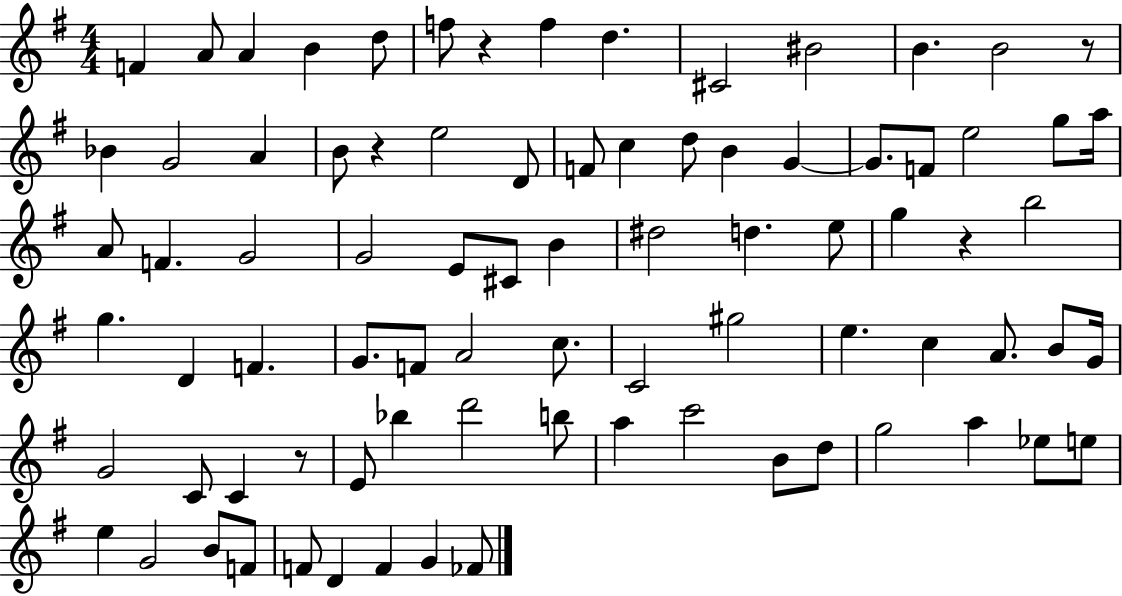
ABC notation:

X:1
T:
M:4/4
L:1/8
K:G
=F2 A A2 B2 d | =f z2 =f2 d3 | ^C4 ^B4 | B3 B4 z |
_B2 G4 A2 | B z2 e4 D | =F c2 d B2 G2- | G3/2 =F e4 g a/2 |
A =F3 G4 | G4 E ^C B2 | ^d4 =d3 e | g2 z2 b4 |
g3 D2 =F3 | G3/2 =F A4 c3/2 | C4 ^g4 | e3 c2 A3/2 B G/2 |
G4 C C2 z | E _b2 d'4 =b | a2 c'4 B d | g4 a2 _e =e |
e2 G4 B =F | =F D2 =F2 G2 _F |]